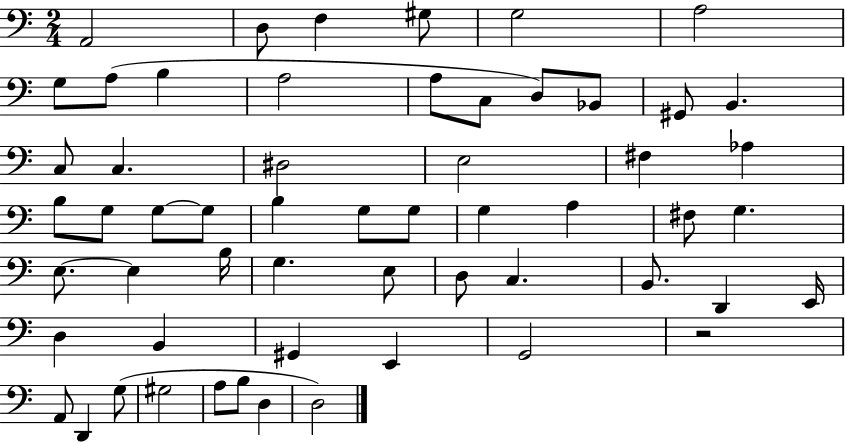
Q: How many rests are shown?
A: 1